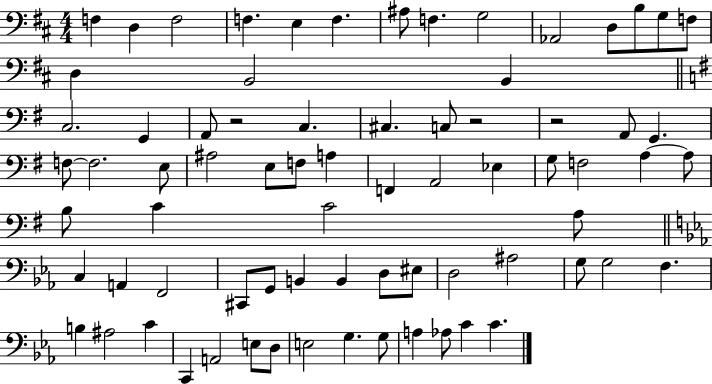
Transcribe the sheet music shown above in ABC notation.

X:1
T:
M:4/4
L:1/8
K:D clef=bass
=F,2 D,2 =F,4 | =F,3 E,2 =F,3 | ^A, =F,3 G,4 | _A,,4 D, B, G, =F, |
D,2 B,,4 B,,2 ||
K:G clef=bass
C,6 G,,2 | A,, z4 C,3 | ^C,3 =C, z4 | z4 A,, G,,3 |
=F,- =F,6 E, | ^A,4 E, =F, =A,2 | =F,,2 A,,4 _E,2 | G, =F,4 A,2- A, |
B, C2 C4 A, ||
K:Cm clef=bass
C,2 =A,,2 F,,4 | ^C,, G,, =B,,2 =B,,2 D, ^E, | D,4 ^A,4 | G, G,4 F,3 |
=B,2 ^A,4 C2 | C,,2 =A,,4 =E, D, | =E,4 G,3 G, | =A,2 _A, C2 C3 |]